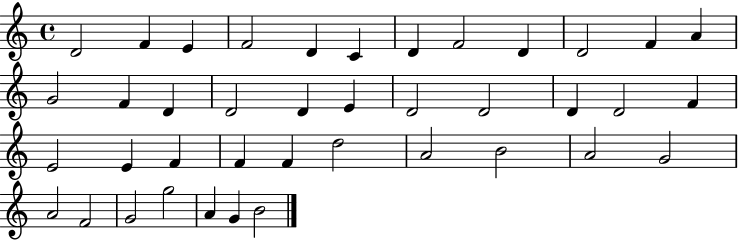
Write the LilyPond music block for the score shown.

{
  \clef treble
  \time 4/4
  \defaultTimeSignature
  \key c \major
  d'2 f'4 e'4 | f'2 d'4 c'4 | d'4 f'2 d'4 | d'2 f'4 a'4 | \break g'2 f'4 d'4 | d'2 d'4 e'4 | d'2 d'2 | d'4 d'2 f'4 | \break e'2 e'4 f'4 | f'4 f'4 d''2 | a'2 b'2 | a'2 g'2 | \break a'2 f'2 | g'2 g''2 | a'4 g'4 b'2 | \bar "|."
}